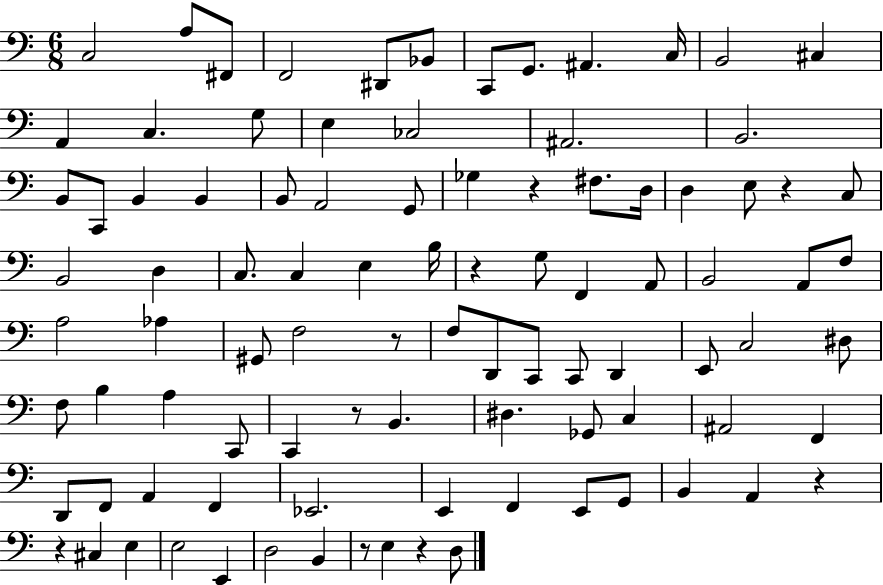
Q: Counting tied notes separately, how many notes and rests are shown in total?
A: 95